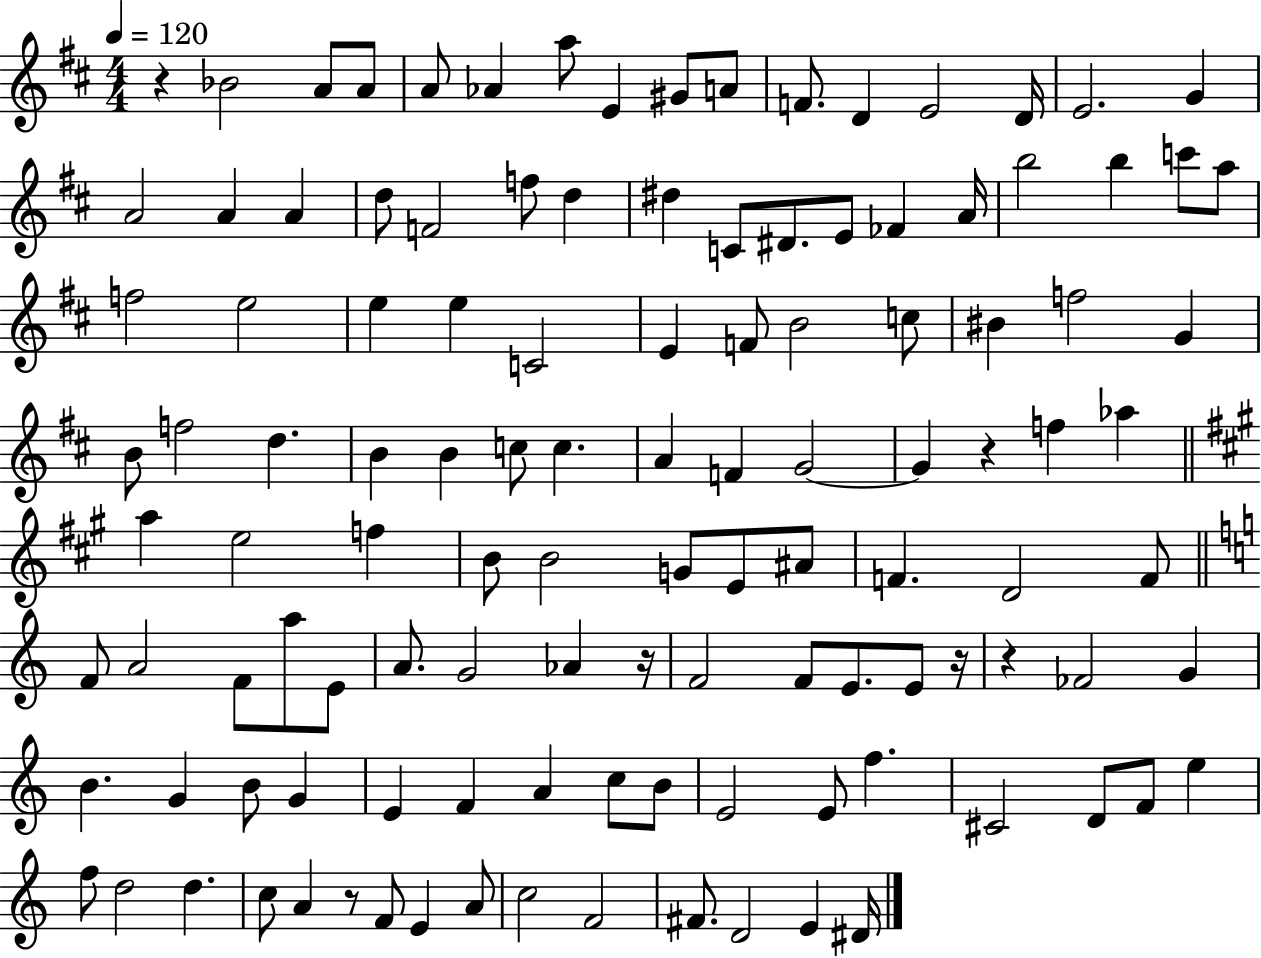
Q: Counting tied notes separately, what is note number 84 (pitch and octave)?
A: G4